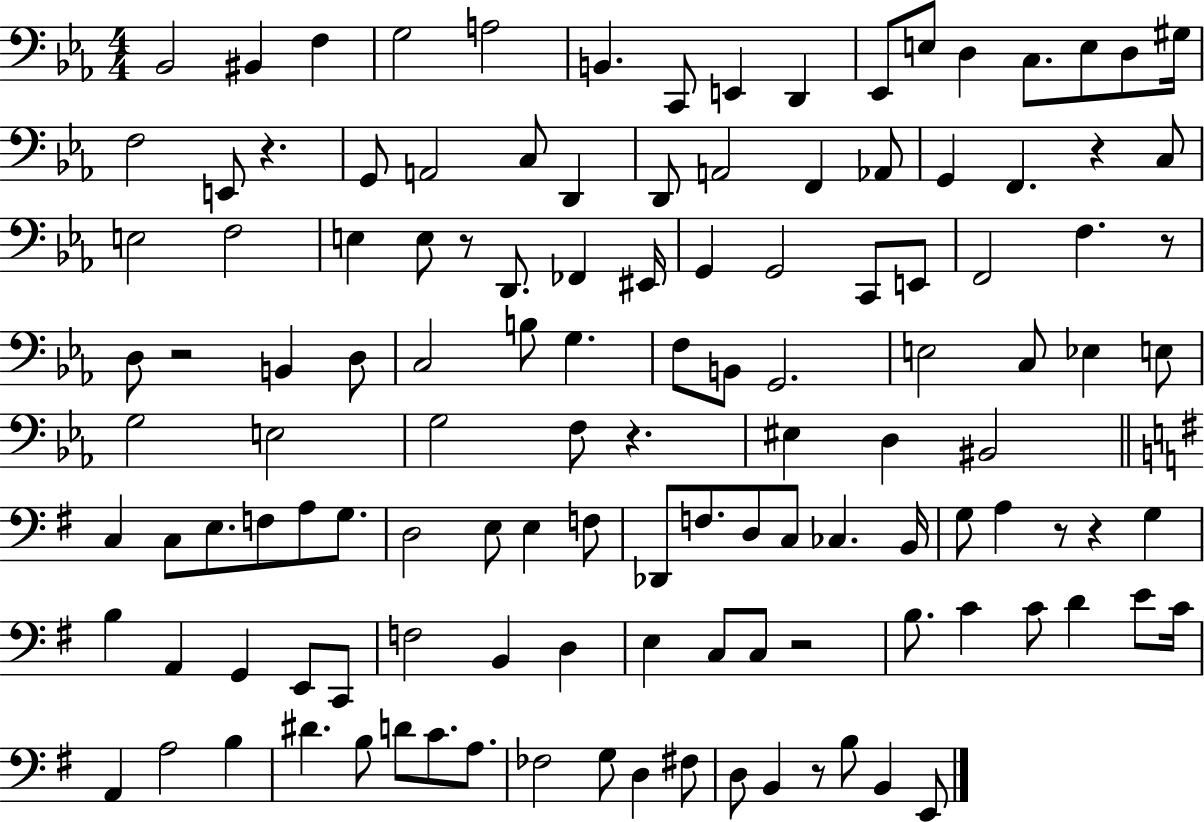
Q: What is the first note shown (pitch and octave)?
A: Bb2